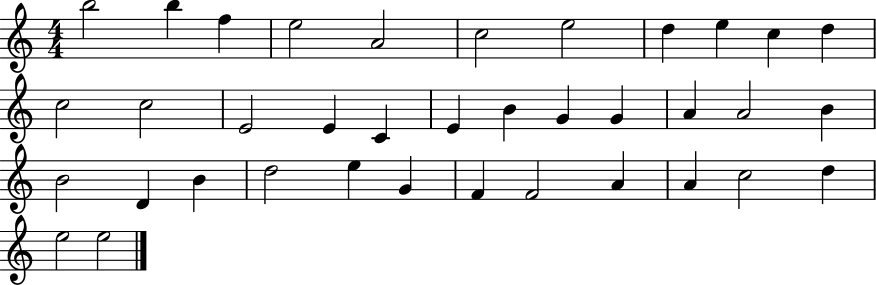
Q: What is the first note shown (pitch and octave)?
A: B5